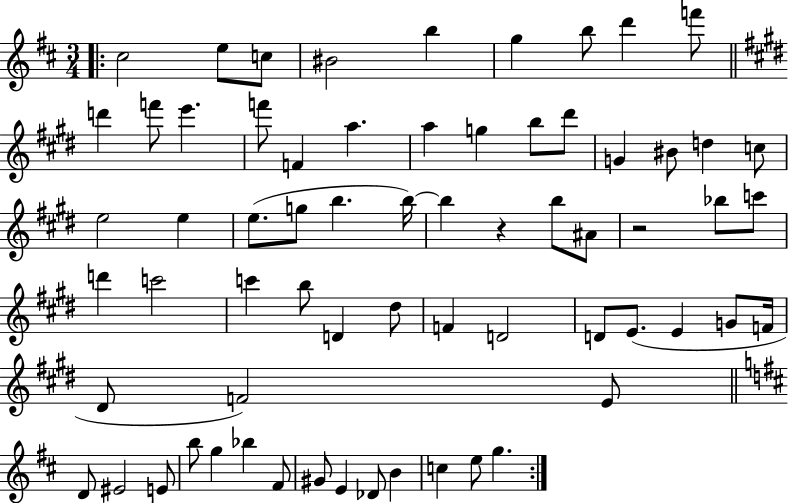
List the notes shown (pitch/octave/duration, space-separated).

C#5/h E5/e C5/e B#4/h B5/q G5/q B5/e D6/q F6/e D6/q F6/e E6/q. F6/e F4/q A5/q. A5/q G5/q B5/e D#6/e G4/q B#4/e D5/q C5/e E5/h E5/q E5/e. G5/e B5/q. B5/s B5/q R/q B5/e A#4/e R/h Bb5/e C6/e D6/q C6/h C6/q B5/e D4/q D#5/e F4/q D4/h D4/e E4/e. E4/q G4/e F4/s D#4/e F4/h E4/e D4/e E#4/h E4/e B5/e G5/q Bb5/q F#4/e G#4/e E4/q Db4/e B4/q C5/q E5/e G5/q.